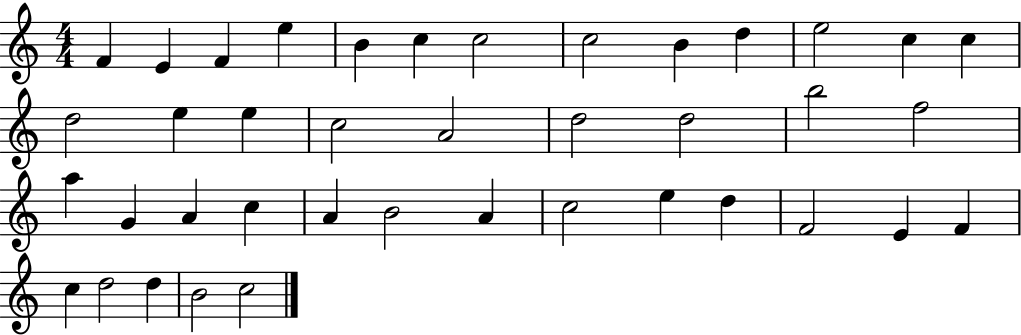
F4/q E4/q F4/q E5/q B4/q C5/q C5/h C5/h B4/q D5/q E5/h C5/q C5/q D5/h E5/q E5/q C5/h A4/h D5/h D5/h B5/h F5/h A5/q G4/q A4/q C5/q A4/q B4/h A4/q C5/h E5/q D5/q F4/h E4/q F4/q C5/q D5/h D5/q B4/h C5/h